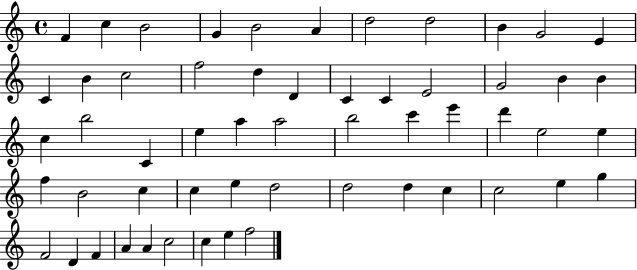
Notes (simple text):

F4/q C5/q B4/h G4/q B4/h A4/q D5/h D5/h B4/q G4/h E4/q C4/q B4/q C5/h F5/h D5/q D4/q C4/q C4/q E4/h G4/h B4/q B4/q C5/q B5/h C4/q E5/q A5/q A5/h B5/h C6/q E6/q D6/q E5/h E5/q F5/q B4/h C5/q C5/q E5/q D5/h D5/h D5/q C5/q C5/h E5/q G5/q F4/h D4/q F4/q A4/q A4/q C5/h C5/q E5/q F5/h